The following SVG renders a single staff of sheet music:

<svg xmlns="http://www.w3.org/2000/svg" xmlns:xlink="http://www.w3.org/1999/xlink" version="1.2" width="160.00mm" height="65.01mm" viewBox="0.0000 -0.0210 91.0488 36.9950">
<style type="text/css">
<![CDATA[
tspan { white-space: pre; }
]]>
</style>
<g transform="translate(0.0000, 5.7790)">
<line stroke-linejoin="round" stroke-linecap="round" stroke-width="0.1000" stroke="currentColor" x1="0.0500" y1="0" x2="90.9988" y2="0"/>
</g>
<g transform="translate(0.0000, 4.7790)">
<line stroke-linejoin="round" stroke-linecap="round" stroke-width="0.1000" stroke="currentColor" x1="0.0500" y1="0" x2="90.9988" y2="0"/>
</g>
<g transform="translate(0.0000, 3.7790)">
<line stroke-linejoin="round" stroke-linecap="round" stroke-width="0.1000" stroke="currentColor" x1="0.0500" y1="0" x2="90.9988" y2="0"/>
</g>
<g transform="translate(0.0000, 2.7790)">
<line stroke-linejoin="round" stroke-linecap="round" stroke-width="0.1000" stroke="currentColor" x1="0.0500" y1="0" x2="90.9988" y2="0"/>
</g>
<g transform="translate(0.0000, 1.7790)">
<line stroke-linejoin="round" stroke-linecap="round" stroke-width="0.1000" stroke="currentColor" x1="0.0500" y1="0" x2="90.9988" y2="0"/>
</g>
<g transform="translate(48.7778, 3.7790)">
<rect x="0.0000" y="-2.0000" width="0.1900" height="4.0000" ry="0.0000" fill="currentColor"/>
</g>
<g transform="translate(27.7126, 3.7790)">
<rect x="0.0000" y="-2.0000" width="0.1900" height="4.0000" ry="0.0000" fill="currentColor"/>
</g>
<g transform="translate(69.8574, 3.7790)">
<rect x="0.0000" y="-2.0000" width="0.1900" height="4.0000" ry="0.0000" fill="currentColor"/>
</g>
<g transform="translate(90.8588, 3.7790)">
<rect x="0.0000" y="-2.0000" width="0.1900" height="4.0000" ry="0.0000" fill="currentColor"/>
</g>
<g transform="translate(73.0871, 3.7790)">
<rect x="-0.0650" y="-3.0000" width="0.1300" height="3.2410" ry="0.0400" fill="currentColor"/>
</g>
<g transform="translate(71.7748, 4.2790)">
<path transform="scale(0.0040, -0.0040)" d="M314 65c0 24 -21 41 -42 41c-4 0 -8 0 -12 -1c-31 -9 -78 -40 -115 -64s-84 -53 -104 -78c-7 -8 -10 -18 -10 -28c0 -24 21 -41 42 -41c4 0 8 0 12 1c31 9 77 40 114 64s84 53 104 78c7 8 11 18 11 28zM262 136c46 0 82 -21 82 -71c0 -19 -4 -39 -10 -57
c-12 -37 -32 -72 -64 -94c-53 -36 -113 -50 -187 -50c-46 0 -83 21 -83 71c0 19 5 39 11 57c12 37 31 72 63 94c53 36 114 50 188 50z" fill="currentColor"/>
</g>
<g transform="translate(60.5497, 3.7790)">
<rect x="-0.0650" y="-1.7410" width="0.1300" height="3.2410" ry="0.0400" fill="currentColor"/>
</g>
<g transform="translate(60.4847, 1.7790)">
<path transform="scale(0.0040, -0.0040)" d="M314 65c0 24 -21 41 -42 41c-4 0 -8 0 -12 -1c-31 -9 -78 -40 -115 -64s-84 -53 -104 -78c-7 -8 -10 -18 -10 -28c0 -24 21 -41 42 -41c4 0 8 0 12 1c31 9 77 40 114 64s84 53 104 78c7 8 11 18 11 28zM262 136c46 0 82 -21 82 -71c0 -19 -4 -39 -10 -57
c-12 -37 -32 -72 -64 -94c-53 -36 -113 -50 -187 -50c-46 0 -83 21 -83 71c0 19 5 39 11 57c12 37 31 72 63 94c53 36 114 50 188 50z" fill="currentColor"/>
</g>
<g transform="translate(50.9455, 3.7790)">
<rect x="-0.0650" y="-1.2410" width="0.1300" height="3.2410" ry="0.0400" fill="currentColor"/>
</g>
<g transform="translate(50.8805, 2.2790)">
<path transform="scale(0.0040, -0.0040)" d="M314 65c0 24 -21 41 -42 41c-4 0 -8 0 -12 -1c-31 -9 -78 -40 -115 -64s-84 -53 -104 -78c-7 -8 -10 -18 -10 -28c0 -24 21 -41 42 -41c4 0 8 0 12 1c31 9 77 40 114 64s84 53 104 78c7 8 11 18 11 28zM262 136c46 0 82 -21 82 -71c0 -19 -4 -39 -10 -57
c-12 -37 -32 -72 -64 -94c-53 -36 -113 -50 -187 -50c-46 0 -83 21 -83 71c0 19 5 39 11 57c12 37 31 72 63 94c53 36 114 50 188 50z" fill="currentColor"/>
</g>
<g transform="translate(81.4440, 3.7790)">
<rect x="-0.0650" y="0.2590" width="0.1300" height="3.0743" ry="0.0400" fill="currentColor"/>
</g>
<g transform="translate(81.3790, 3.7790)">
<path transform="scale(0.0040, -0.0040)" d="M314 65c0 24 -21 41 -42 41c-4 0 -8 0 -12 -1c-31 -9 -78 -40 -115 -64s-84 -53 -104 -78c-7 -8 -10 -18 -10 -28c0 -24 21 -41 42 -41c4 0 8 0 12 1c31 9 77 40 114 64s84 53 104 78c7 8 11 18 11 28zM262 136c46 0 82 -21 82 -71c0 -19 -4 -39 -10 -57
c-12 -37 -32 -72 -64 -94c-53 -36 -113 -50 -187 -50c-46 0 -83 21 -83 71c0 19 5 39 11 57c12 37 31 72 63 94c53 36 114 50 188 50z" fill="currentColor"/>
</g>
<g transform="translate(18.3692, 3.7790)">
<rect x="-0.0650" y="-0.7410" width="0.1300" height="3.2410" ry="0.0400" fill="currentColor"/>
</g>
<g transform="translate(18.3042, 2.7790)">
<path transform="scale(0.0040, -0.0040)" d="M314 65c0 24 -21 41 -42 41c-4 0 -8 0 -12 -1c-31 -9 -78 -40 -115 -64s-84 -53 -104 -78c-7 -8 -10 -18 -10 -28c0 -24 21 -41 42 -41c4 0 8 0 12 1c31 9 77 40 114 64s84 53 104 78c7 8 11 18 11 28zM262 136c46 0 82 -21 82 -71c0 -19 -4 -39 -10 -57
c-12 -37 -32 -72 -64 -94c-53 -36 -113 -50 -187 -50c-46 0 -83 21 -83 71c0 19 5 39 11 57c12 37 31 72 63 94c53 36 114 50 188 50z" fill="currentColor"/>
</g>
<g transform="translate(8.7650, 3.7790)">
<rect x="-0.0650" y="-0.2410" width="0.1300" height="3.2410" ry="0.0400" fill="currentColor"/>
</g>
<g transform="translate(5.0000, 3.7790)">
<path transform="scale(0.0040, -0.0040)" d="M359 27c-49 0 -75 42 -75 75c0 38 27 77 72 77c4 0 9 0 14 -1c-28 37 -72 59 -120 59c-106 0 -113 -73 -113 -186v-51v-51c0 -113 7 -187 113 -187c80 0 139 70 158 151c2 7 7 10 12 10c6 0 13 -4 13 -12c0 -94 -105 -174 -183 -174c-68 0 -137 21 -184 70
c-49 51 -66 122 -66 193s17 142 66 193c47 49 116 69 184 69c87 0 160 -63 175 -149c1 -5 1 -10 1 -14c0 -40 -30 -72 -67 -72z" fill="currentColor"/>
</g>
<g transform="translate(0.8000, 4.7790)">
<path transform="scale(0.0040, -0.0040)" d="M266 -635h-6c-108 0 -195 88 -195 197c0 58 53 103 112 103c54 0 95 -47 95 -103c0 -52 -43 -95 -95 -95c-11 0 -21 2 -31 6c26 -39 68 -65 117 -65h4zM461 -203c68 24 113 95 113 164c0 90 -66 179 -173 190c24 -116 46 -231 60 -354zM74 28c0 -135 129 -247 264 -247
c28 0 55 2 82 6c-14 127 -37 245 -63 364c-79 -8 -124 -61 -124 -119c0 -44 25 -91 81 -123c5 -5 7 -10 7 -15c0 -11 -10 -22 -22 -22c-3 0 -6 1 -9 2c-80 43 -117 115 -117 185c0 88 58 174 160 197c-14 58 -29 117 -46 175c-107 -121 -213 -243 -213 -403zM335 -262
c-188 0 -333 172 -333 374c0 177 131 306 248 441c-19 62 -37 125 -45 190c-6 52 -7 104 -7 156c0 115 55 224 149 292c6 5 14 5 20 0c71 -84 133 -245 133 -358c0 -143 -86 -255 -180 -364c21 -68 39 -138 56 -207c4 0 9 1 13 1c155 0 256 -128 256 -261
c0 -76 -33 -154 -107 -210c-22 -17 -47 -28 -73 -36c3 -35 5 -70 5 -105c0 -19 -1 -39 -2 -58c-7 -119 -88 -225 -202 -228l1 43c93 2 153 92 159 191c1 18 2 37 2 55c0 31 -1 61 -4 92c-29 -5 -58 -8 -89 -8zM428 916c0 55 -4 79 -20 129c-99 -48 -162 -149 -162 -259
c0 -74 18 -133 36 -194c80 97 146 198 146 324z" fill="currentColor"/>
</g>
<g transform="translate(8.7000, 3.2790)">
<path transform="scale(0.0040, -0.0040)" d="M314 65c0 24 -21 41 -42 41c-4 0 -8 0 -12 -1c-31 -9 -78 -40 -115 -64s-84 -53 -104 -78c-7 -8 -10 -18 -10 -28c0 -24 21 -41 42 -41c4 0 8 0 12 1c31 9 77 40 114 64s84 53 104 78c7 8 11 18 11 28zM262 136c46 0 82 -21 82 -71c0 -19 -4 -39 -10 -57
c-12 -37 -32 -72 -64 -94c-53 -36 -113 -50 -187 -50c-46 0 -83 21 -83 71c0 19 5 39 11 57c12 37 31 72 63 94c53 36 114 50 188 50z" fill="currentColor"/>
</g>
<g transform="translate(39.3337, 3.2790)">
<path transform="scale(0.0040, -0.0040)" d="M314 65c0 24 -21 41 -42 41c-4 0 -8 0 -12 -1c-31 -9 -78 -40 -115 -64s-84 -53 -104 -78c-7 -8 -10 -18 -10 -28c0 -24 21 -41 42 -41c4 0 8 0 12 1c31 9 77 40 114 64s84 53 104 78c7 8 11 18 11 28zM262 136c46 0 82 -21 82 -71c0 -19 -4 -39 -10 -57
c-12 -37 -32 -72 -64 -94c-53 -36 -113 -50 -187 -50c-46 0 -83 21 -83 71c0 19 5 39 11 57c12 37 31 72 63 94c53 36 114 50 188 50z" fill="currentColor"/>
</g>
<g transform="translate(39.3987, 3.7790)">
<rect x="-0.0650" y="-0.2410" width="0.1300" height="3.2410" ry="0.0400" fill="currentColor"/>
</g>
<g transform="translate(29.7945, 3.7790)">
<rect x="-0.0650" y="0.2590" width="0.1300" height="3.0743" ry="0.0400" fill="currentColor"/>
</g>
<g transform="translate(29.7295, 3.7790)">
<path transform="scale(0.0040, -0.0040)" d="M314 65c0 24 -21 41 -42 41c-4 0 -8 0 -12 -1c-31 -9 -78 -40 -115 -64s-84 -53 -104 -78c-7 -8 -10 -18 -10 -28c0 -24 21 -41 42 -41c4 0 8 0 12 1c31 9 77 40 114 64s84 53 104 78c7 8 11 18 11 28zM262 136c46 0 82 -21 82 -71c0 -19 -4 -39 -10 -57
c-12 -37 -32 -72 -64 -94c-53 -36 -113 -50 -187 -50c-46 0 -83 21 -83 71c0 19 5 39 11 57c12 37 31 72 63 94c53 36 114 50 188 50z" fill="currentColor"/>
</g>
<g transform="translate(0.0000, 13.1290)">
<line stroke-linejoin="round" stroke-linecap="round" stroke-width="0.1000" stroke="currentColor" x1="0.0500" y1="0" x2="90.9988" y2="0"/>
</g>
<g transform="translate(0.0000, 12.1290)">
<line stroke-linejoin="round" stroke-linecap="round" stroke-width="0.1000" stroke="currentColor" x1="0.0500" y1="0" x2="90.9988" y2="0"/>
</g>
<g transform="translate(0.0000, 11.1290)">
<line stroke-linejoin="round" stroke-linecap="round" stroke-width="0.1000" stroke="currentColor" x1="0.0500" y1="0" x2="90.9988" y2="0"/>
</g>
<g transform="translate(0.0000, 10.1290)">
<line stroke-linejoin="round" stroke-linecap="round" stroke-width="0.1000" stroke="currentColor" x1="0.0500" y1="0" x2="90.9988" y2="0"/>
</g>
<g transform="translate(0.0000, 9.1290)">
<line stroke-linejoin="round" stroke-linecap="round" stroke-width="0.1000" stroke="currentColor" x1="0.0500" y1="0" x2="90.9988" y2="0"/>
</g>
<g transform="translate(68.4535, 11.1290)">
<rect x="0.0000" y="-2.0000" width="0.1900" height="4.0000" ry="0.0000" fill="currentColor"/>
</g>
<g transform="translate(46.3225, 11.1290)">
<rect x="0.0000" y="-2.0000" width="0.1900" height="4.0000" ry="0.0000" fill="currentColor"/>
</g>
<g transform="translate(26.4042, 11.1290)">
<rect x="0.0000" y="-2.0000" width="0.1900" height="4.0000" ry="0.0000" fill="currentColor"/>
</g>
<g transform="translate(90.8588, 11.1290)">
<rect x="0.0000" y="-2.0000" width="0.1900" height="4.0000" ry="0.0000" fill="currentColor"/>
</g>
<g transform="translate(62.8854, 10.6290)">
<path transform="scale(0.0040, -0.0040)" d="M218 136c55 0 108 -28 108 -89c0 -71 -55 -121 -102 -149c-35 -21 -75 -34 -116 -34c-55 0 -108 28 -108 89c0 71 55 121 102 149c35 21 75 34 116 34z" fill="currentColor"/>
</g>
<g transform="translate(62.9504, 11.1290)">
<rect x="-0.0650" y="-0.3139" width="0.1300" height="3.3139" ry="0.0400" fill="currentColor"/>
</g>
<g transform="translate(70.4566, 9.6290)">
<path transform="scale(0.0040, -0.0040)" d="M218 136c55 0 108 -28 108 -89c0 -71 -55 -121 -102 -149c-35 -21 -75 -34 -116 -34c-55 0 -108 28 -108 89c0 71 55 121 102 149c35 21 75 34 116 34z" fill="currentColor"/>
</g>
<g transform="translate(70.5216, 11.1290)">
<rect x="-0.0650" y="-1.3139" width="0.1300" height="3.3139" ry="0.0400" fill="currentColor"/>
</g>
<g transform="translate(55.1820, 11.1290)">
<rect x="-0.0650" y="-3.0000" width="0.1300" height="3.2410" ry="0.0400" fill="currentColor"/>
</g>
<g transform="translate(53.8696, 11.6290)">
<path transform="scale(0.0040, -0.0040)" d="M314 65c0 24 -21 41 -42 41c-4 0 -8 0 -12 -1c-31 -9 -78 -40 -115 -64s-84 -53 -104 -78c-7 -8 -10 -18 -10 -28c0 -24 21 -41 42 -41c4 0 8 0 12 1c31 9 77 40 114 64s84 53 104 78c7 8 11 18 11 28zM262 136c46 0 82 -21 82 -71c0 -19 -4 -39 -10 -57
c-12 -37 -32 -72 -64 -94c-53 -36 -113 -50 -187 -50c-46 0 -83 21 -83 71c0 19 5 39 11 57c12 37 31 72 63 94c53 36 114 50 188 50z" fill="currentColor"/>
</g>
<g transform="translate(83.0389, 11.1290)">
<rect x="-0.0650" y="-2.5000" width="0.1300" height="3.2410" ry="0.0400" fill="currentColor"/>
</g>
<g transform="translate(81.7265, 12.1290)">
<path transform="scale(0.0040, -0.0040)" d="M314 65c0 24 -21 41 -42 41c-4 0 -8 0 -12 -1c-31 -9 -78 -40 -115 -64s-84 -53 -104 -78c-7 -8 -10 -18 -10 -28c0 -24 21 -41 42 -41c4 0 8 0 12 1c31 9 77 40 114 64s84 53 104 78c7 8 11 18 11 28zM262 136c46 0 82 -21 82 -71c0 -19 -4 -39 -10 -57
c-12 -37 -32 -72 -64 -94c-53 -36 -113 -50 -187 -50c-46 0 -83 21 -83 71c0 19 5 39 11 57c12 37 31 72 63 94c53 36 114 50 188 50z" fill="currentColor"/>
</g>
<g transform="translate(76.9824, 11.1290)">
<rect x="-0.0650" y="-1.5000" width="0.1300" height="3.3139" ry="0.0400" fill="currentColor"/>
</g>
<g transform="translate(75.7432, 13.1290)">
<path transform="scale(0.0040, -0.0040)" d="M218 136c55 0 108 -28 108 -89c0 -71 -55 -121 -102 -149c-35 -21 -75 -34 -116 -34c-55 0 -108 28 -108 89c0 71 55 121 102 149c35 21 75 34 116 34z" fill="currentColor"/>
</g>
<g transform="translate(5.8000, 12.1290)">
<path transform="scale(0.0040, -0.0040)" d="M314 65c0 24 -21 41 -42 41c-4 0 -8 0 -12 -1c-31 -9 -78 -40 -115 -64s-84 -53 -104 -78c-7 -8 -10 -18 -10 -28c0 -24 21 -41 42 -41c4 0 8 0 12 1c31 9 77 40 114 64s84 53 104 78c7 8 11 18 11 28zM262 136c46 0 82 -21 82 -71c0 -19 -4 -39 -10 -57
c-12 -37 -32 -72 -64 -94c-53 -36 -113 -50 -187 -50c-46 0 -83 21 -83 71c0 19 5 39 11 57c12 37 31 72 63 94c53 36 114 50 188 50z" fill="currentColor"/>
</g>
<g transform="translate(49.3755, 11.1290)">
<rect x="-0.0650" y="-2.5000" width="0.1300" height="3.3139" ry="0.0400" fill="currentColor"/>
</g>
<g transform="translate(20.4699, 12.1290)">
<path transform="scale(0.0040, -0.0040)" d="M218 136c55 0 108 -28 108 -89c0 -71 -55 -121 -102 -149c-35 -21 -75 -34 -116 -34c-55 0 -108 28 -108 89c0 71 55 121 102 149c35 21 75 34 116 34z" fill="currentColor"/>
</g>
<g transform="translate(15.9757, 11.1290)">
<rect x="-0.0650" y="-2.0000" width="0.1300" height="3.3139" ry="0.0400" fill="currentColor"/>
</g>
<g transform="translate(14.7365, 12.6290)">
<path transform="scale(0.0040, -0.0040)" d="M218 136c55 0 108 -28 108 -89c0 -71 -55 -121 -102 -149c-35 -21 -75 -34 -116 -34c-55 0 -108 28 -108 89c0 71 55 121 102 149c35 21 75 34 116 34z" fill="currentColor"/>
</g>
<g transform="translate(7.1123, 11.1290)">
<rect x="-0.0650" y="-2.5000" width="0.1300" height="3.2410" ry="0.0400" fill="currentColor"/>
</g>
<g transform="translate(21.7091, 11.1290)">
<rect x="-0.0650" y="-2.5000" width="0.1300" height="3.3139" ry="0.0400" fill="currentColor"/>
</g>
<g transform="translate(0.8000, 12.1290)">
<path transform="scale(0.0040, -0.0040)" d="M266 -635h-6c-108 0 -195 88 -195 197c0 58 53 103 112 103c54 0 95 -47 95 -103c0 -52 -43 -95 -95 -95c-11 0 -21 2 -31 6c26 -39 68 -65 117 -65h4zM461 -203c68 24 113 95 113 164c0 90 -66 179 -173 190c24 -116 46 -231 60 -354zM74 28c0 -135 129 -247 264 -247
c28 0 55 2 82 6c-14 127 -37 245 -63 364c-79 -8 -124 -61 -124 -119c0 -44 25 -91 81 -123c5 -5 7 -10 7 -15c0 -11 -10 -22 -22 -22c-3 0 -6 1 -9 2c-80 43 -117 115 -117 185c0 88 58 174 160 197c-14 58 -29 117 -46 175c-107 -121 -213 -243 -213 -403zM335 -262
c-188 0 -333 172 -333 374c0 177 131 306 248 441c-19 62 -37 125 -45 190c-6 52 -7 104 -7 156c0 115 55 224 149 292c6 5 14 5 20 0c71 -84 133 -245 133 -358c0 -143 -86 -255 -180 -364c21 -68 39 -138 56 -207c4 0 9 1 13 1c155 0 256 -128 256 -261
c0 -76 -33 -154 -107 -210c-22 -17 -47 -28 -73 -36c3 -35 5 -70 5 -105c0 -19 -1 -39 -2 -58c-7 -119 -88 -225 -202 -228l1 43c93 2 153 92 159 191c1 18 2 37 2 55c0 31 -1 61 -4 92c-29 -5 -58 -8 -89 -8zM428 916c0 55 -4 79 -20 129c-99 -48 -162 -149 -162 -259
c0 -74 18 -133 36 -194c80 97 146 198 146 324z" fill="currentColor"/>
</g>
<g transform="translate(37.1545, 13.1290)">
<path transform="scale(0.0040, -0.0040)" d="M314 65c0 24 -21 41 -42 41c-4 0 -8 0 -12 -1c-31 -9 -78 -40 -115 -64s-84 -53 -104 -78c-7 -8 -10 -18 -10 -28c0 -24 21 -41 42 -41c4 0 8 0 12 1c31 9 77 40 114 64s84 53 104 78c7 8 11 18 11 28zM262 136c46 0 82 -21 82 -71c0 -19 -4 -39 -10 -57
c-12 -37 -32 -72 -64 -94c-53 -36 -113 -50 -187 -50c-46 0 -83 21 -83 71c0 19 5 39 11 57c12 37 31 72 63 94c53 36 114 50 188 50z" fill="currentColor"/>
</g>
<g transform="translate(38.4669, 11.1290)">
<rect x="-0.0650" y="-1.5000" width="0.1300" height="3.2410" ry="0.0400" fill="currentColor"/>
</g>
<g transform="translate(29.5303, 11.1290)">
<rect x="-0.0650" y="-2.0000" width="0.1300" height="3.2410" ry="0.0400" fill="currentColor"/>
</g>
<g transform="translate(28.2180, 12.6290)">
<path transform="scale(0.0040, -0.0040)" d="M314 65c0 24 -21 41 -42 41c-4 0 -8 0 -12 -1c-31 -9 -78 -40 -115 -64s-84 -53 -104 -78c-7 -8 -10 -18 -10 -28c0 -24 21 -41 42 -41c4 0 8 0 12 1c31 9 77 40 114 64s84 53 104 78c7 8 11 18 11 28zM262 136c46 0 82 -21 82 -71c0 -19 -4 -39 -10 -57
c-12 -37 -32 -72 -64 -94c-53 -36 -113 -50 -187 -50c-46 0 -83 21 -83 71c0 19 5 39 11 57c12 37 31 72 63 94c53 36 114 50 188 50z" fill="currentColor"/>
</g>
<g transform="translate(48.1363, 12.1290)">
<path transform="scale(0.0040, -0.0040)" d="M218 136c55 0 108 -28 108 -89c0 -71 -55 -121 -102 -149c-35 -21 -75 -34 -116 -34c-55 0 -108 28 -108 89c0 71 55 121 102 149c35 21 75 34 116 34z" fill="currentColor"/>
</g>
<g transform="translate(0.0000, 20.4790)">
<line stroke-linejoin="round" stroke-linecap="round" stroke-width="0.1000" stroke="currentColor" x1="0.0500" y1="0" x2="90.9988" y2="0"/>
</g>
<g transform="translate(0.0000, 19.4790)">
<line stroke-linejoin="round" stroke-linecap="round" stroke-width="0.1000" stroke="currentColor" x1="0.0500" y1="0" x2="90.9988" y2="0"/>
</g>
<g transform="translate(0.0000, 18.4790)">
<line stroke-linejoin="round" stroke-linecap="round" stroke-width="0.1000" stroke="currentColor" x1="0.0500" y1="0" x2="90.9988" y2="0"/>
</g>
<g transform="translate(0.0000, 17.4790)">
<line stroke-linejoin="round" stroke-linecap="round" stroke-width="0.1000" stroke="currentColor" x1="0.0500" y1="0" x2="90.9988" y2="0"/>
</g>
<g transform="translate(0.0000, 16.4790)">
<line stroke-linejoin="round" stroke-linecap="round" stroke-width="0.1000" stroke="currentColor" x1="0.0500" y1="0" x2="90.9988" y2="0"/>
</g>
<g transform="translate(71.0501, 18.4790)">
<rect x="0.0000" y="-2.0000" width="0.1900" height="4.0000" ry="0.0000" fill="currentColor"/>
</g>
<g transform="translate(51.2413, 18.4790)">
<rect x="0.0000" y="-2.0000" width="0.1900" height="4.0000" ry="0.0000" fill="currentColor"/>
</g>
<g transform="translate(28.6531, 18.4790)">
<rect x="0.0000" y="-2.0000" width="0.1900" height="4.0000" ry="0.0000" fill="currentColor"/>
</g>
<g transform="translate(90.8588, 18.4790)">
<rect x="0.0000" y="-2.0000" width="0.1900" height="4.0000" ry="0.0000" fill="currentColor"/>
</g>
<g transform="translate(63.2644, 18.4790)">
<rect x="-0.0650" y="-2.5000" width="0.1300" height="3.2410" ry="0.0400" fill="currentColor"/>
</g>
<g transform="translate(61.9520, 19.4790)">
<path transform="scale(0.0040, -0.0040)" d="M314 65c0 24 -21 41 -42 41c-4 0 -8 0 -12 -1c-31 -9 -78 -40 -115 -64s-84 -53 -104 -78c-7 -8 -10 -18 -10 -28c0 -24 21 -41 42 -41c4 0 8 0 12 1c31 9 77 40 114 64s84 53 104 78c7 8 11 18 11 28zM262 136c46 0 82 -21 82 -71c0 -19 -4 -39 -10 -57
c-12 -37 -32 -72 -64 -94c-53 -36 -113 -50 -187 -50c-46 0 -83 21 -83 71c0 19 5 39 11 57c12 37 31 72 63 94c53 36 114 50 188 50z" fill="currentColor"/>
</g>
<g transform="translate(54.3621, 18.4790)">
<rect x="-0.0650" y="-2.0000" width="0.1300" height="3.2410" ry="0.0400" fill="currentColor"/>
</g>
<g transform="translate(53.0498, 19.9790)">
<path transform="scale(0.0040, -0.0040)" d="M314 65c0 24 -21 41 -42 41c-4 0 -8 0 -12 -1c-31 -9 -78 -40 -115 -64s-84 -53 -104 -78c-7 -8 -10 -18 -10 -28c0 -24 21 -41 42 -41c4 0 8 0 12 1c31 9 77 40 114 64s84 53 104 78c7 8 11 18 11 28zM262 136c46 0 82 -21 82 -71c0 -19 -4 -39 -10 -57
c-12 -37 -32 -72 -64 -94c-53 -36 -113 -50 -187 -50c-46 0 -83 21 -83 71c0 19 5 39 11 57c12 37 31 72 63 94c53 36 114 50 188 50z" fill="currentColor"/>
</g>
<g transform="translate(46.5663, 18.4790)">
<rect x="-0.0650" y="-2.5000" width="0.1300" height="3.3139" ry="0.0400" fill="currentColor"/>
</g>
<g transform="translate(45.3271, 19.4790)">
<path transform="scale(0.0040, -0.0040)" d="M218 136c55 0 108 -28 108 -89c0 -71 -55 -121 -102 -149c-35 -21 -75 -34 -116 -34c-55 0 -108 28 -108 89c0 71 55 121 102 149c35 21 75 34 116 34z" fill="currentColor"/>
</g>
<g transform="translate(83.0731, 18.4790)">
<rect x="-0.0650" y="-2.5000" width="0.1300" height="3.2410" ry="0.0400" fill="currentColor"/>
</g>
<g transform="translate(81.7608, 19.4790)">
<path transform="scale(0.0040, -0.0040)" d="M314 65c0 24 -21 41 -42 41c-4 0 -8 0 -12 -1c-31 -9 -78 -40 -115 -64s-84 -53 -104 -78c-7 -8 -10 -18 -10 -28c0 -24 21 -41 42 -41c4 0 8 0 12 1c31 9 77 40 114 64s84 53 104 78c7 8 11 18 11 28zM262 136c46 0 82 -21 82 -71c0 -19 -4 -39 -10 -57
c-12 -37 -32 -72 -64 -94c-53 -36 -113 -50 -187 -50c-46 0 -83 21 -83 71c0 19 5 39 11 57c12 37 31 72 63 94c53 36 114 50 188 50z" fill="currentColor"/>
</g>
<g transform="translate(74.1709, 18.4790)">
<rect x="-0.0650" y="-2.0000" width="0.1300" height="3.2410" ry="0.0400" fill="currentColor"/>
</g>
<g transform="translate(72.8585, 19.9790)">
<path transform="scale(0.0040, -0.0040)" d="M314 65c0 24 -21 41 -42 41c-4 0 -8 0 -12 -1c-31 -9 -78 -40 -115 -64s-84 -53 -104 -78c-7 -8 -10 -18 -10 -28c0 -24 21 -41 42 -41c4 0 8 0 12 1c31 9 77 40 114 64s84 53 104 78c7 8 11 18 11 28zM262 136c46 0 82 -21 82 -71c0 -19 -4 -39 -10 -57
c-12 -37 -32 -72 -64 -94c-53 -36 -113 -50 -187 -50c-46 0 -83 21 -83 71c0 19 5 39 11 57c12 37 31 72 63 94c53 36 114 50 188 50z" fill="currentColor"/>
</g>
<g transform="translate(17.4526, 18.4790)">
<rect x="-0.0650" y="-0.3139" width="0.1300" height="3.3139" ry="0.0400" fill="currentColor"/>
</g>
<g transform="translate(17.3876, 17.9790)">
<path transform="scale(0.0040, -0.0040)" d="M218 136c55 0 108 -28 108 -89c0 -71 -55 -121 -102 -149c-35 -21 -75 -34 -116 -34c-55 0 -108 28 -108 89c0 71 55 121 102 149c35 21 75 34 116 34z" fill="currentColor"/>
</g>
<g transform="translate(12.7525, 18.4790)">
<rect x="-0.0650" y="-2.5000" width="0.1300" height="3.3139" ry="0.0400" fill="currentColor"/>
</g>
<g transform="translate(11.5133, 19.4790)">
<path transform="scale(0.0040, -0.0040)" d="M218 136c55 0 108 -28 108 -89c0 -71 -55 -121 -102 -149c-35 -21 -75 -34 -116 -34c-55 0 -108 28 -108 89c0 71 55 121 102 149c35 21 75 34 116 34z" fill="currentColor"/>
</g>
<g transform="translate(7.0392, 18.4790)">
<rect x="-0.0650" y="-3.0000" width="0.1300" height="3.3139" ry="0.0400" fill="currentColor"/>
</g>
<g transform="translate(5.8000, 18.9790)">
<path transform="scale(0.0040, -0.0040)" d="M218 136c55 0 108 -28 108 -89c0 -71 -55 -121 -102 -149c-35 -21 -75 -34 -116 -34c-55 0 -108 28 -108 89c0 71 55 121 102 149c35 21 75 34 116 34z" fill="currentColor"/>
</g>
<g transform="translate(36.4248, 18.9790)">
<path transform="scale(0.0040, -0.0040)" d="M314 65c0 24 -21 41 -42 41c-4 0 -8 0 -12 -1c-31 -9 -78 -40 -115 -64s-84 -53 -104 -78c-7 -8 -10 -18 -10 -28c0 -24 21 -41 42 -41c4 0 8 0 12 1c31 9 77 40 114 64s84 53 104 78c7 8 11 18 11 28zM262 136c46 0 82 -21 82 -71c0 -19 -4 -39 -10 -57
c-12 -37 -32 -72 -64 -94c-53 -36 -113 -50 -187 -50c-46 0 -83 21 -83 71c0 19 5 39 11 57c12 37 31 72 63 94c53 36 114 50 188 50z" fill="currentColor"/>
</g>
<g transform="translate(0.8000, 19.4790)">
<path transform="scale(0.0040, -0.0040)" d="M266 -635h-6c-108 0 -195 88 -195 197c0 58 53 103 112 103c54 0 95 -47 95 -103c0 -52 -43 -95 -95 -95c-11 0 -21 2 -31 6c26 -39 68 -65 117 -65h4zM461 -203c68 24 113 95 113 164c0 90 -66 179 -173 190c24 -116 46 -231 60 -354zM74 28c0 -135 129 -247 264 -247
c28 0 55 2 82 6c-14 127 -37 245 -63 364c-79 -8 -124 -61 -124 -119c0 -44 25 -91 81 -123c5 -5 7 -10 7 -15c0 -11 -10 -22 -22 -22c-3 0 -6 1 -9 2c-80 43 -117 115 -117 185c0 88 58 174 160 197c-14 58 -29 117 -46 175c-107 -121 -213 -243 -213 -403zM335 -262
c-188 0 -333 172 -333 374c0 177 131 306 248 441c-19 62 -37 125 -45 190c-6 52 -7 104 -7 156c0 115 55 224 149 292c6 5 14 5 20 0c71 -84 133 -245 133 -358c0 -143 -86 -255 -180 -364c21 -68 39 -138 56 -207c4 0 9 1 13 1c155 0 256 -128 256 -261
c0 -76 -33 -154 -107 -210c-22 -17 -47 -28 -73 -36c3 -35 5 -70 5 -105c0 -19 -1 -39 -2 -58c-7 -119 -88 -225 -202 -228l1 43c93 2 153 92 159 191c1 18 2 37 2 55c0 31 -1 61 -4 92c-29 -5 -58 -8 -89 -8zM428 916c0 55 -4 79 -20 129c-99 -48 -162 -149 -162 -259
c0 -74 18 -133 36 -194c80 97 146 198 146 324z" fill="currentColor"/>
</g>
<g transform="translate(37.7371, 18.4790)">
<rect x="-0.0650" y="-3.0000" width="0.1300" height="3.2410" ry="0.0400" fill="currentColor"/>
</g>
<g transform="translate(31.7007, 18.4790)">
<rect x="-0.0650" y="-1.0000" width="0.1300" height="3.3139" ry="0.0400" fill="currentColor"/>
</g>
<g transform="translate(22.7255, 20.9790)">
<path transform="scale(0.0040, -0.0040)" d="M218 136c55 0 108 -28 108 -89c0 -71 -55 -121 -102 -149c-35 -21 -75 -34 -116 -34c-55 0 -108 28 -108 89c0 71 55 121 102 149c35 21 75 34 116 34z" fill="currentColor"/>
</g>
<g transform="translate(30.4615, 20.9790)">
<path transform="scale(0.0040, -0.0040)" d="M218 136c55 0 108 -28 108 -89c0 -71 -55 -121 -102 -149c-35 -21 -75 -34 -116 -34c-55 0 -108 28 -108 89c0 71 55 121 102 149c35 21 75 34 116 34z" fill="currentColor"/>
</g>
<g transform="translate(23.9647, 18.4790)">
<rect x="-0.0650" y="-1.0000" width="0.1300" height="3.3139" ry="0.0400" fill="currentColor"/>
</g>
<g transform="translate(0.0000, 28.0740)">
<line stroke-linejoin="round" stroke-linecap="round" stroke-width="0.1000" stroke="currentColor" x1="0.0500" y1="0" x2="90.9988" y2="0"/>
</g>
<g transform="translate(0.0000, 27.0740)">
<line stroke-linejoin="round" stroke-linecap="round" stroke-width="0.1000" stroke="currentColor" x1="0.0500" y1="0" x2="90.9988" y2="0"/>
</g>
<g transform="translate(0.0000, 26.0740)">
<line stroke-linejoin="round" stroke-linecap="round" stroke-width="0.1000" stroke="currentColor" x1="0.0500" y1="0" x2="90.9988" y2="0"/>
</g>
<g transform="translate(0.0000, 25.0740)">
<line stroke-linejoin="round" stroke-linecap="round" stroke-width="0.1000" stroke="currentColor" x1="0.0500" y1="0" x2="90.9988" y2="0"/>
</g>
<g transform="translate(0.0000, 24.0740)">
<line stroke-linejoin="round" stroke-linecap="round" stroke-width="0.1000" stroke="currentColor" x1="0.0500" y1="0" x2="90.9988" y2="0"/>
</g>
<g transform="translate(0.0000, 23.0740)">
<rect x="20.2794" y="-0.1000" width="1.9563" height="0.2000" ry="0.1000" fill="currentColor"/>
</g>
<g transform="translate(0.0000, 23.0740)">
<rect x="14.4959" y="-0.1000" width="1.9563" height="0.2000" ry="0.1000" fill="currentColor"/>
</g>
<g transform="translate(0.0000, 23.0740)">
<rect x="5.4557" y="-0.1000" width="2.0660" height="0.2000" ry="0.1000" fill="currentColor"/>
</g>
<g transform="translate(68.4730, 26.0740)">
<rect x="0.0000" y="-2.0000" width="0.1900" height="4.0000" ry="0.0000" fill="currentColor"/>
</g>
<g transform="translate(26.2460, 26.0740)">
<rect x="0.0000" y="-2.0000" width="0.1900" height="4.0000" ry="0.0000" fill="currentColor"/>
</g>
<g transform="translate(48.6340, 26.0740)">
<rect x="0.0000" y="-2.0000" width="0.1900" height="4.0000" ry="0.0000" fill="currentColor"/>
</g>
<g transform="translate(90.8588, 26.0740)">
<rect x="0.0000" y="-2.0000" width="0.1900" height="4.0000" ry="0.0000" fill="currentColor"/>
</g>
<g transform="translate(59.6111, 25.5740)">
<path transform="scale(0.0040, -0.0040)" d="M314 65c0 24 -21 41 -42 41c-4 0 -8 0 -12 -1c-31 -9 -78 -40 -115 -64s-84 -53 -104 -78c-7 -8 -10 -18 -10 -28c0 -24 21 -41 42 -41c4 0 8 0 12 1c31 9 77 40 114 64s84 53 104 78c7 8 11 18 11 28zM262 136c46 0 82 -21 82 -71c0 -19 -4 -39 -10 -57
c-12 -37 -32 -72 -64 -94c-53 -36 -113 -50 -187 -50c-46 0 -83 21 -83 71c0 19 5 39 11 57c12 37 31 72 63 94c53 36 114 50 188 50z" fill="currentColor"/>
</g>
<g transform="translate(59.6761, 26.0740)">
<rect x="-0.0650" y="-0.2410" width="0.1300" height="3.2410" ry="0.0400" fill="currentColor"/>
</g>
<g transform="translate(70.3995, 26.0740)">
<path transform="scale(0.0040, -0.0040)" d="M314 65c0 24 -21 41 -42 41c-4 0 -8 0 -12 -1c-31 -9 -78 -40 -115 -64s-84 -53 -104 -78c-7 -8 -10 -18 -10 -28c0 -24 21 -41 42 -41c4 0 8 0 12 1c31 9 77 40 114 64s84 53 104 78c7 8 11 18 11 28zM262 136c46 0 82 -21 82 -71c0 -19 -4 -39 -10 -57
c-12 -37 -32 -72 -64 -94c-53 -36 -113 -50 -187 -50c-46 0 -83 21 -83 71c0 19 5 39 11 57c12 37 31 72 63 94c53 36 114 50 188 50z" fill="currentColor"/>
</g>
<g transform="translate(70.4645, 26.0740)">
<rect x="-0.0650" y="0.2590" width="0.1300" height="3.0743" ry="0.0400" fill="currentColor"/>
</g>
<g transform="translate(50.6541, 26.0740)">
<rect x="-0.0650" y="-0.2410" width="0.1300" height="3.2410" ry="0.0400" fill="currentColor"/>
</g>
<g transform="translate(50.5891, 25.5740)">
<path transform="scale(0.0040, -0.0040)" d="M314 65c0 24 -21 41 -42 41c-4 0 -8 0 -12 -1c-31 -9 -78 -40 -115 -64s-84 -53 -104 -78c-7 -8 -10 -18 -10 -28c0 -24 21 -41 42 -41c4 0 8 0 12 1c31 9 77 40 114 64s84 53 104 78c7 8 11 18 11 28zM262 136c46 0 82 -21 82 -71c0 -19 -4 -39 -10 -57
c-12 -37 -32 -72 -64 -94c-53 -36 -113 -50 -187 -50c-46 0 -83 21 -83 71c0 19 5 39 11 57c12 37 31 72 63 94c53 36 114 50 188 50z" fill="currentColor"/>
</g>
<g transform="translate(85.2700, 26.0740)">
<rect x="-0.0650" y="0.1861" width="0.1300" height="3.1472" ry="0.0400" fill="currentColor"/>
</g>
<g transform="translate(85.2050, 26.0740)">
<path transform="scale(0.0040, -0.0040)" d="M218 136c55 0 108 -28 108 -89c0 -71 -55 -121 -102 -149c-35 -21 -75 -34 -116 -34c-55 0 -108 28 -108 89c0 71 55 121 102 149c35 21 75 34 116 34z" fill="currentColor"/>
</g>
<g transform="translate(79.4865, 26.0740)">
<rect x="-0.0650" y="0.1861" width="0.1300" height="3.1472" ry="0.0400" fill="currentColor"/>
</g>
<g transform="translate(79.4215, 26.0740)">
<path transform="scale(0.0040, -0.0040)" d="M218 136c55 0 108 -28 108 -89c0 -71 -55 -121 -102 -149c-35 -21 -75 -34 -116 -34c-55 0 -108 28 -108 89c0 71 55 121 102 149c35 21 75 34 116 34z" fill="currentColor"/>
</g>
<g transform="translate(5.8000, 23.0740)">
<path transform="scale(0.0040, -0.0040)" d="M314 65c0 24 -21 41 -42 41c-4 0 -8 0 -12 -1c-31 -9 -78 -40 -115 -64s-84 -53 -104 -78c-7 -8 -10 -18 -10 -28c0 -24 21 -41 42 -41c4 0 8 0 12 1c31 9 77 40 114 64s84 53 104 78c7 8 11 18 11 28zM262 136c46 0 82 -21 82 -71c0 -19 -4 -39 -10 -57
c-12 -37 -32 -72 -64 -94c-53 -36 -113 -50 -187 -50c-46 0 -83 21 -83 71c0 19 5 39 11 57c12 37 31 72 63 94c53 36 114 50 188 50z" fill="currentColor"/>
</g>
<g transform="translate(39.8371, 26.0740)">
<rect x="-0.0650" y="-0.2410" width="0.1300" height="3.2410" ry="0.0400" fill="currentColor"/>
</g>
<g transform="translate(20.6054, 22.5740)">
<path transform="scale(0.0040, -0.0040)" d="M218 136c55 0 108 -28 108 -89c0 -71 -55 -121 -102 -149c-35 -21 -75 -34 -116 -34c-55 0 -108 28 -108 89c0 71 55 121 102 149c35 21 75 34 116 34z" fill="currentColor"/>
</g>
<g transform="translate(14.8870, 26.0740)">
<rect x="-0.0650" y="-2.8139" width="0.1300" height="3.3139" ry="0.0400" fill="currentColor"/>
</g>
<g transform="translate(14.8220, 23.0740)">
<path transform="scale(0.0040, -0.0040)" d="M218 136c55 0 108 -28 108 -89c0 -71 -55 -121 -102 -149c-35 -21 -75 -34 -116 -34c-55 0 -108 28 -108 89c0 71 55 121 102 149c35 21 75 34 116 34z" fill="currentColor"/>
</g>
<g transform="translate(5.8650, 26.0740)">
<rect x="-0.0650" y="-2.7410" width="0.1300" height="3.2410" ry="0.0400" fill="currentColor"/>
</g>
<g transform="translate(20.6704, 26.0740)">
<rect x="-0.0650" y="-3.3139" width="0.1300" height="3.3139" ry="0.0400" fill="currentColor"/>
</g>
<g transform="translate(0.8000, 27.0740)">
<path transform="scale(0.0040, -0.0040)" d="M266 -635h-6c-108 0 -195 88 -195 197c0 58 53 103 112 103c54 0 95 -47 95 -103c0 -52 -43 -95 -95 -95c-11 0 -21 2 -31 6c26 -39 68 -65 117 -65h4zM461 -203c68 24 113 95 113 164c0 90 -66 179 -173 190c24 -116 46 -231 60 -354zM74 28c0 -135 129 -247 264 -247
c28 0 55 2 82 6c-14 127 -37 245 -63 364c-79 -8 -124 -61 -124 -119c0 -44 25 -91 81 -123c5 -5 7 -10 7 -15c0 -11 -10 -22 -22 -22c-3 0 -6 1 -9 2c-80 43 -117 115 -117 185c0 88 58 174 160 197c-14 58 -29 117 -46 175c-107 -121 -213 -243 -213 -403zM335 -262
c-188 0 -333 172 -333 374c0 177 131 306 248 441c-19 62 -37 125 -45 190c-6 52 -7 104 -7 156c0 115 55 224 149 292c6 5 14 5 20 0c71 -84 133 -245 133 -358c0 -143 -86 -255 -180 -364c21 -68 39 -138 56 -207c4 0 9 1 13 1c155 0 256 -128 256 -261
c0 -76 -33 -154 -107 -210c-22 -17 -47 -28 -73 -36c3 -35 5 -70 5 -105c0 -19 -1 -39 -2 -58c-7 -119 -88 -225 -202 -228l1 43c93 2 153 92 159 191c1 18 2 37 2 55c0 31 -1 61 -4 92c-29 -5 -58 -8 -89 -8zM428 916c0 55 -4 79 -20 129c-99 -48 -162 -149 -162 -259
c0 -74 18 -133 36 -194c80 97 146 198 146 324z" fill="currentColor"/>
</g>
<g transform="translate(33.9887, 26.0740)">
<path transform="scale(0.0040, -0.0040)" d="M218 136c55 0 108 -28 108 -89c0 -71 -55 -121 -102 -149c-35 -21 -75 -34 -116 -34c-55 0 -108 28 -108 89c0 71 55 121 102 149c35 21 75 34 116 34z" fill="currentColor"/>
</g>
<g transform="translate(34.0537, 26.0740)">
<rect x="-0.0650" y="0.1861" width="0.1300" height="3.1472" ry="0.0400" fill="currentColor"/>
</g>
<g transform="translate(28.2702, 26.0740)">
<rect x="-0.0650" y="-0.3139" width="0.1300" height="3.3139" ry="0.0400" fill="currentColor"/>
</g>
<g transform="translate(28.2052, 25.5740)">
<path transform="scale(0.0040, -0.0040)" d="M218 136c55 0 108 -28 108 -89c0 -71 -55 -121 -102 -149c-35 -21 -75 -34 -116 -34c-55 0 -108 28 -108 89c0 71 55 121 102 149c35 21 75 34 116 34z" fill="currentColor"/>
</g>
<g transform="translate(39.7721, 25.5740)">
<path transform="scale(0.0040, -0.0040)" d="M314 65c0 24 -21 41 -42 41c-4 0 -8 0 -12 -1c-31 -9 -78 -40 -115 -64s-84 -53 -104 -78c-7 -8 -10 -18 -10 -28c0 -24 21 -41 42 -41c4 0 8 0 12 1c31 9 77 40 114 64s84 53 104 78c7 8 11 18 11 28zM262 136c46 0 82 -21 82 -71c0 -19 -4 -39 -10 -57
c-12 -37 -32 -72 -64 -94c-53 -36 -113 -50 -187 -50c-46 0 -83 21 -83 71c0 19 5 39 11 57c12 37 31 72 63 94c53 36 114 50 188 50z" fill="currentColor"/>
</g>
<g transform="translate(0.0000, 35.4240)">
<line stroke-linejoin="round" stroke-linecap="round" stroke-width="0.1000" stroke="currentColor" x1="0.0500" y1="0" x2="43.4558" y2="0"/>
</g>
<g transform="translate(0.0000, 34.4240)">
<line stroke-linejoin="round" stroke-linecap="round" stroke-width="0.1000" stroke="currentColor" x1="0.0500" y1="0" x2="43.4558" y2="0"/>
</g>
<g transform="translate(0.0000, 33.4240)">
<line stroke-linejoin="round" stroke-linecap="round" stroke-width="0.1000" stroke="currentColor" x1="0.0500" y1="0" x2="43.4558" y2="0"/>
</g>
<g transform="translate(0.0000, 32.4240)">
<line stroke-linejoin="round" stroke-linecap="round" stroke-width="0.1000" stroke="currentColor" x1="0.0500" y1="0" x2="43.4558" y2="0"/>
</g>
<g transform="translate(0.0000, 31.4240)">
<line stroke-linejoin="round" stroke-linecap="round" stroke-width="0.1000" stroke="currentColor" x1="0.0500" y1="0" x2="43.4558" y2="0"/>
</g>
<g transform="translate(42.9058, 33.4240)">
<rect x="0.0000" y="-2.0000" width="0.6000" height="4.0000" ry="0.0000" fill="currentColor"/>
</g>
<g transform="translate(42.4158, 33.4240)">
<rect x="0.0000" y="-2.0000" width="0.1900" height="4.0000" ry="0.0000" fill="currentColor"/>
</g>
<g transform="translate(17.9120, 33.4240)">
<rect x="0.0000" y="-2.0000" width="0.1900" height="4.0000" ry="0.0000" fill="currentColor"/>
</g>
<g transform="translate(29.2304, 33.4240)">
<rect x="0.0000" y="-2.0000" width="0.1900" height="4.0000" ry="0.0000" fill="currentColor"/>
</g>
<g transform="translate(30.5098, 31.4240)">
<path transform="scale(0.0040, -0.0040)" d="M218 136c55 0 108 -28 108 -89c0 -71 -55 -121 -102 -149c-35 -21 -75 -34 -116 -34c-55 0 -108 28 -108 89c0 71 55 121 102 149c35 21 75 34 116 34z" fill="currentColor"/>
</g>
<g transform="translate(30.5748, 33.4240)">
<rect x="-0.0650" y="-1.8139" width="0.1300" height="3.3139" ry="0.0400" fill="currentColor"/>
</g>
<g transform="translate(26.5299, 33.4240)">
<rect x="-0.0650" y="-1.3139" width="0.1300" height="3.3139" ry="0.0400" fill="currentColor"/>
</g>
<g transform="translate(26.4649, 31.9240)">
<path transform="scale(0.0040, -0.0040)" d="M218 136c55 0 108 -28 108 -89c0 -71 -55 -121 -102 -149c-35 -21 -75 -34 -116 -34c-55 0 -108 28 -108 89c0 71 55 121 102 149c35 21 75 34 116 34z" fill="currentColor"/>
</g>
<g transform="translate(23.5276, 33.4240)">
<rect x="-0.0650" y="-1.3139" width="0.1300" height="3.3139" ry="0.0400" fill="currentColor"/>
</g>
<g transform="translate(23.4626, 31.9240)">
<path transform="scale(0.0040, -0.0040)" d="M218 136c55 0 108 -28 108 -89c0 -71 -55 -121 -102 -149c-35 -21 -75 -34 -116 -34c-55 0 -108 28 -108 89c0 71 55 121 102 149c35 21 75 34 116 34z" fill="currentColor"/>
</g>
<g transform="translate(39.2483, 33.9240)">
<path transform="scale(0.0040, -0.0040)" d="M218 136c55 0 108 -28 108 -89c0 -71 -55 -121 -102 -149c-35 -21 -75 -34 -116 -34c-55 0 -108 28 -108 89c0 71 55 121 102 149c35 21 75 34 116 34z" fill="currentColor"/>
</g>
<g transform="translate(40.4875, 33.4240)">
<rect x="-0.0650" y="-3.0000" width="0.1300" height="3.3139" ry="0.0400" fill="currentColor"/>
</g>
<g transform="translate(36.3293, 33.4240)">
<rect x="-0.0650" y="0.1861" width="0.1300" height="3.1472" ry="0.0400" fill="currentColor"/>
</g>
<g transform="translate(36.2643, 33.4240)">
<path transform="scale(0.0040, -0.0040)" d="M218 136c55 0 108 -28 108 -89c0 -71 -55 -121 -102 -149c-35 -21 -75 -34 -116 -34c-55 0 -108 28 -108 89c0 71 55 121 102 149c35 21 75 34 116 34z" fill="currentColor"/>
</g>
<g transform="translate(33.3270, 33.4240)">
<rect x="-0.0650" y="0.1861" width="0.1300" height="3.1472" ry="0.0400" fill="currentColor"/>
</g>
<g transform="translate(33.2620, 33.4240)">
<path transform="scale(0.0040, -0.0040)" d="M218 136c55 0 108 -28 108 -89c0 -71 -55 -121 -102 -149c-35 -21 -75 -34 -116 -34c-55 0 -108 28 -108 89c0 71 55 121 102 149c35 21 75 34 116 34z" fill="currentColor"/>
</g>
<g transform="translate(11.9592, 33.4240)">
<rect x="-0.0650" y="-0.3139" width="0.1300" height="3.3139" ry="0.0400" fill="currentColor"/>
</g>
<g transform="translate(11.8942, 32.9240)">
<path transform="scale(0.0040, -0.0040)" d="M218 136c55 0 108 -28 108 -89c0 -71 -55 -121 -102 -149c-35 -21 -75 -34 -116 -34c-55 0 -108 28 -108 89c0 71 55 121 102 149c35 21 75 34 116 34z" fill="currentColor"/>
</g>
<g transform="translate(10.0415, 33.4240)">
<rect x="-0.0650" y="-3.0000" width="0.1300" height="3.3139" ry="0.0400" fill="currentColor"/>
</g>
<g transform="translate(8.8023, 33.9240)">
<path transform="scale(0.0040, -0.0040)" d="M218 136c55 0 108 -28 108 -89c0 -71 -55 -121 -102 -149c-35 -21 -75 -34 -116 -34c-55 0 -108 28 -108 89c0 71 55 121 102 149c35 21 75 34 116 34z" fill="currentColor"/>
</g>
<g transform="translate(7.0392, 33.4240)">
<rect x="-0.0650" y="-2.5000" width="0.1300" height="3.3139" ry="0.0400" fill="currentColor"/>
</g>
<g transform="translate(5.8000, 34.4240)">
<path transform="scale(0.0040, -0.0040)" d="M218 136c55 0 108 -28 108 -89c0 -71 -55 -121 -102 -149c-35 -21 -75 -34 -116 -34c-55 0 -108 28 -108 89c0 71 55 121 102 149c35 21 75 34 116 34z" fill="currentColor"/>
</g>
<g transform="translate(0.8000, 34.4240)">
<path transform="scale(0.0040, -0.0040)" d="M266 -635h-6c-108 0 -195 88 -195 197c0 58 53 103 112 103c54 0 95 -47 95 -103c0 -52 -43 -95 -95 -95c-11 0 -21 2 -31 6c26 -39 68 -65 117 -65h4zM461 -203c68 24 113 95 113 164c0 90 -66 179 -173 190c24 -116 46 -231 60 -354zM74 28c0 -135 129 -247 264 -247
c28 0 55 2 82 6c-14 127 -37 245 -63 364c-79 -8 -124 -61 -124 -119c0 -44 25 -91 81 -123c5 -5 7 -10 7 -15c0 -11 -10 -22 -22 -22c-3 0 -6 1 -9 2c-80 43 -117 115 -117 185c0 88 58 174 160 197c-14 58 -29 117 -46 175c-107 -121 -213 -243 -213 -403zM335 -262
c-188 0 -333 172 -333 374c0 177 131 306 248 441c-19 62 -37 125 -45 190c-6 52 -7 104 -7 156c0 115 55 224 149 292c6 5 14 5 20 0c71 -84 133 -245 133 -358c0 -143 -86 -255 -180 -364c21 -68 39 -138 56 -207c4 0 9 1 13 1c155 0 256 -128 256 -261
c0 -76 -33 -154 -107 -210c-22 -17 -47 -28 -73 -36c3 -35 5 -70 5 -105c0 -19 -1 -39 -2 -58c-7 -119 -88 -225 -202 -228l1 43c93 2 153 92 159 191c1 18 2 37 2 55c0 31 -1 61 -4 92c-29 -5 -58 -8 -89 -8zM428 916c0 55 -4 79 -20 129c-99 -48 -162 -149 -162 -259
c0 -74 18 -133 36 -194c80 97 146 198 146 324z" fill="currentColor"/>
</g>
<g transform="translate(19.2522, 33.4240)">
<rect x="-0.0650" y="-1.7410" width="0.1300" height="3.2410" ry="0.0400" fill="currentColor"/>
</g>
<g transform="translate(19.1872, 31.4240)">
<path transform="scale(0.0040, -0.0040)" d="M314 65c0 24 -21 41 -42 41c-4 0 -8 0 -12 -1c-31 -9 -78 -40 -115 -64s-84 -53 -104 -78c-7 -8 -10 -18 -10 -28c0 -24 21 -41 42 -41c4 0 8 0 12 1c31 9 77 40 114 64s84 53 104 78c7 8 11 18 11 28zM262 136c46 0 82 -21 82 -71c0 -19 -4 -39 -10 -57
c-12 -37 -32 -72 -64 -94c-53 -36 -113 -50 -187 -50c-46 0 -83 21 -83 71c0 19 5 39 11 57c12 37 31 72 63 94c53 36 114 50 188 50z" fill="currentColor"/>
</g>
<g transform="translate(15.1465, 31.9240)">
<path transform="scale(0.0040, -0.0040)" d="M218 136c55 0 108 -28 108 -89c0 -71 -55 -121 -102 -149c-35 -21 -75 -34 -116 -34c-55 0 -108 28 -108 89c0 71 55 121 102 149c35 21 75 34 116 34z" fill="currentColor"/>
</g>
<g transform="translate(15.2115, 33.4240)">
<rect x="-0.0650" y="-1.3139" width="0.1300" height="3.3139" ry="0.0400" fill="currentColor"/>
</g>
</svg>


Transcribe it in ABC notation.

X:1
T:
M:C
L:1/8
K:C
c4 d4 | B4 c4 | e4 f4 | A4 B4 |
G4 F2 G2 | F4 E4 | G2 A4 c2 | e2 E2 G4 |
A2 G2 c2 D2 | D2 A4 G2 | F4 G4 | F4 G4 |
a4 a2 b2 | c2 B2 c4 | c4 c4 | B4 B2 B2 |
G2 A2 c2 e2 | f4 e2 e2 | f2 B2 B2 A2 |]